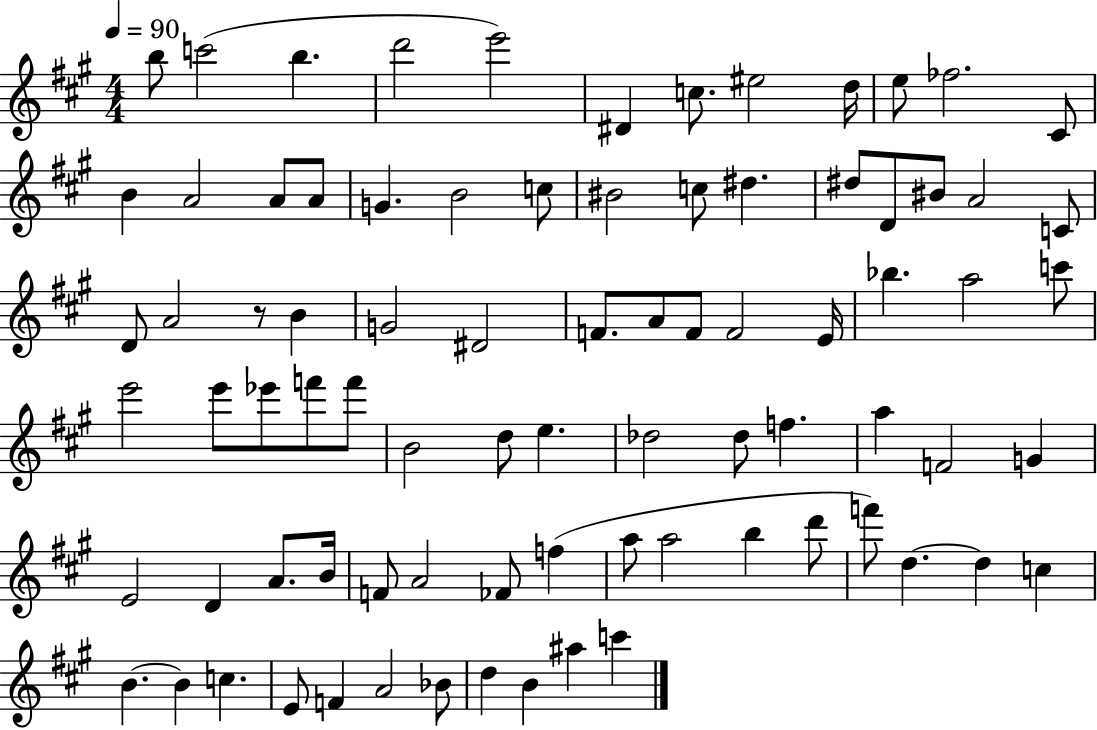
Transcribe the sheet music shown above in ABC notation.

X:1
T:
M:4/4
L:1/8
Q:1/4=90
K:A
b (=c'4 b3 | d'4 e'4) | ^D2 =c3/2 ^e4 =d/2 | e _f6 C |
B2 A4 A A | =G3 B4 =c | ^B4 =c ^d3 | ^d =D ^B A4 =C |
D A4 z B2 | =G4 ^D4 | =F3/2 A =F =F4 E/2 | _b3 a4 =c' |
e'4 e' _e' =f' =f' | B4 d e3 | _d4 _d =f3 | a2 =F4 =G2 |
E4 D2 A3/2 B/2 | =F A4 _F (=f2 | a a4 b2 d' | =f') d3- d2 =c2 |
B3- B2 =c3 | E =F2 A4 _B | d2 B2 ^a2 =c'2 |]